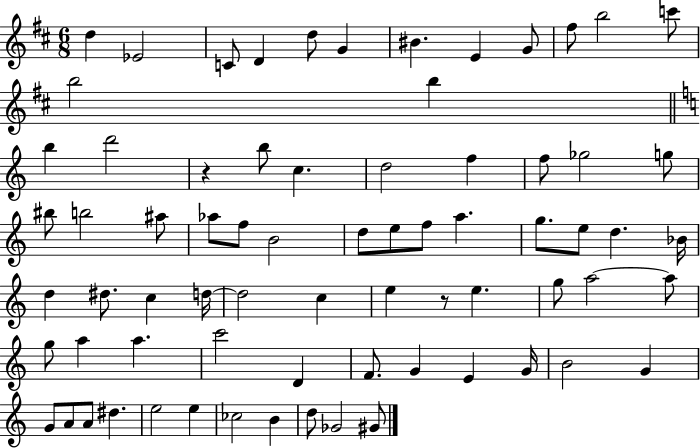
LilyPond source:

{
  \clef treble
  \numericTimeSignature
  \time 6/8
  \key d \major
  d''4 ees'2 | c'8 d'4 d''8 g'4 | bis'4. e'4 g'8 | fis''8 b''2 c'''8 | \break b''2 b''4 | \bar "||" \break \key c \major b''4 d'''2 | r4 b''8 c''4. | d''2 f''4 | f''8 ges''2 g''8 | \break bis''8 b''2 ais''8 | aes''8 f''8 b'2 | d''8 e''8 f''8 a''4. | g''8. e''8 d''4. bes'16 | \break d''4 dis''8. c''4 d''16~ | d''2 c''4 | e''4 r8 e''4. | g''8 a''2~ a''8 | \break g''8 a''4 a''4. | c'''2 d'4 | f'8. g'4 e'4 g'16 | b'2 g'4 | \break g'8 a'8 a'8 dis''4. | e''2 e''4 | ces''2 b'4 | d''8 ges'2 gis'8 | \break \bar "|."
}